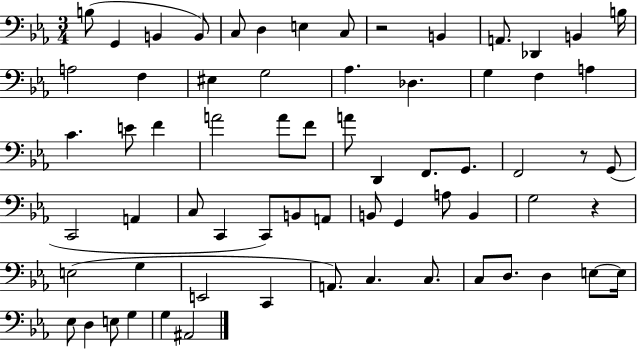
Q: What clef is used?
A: bass